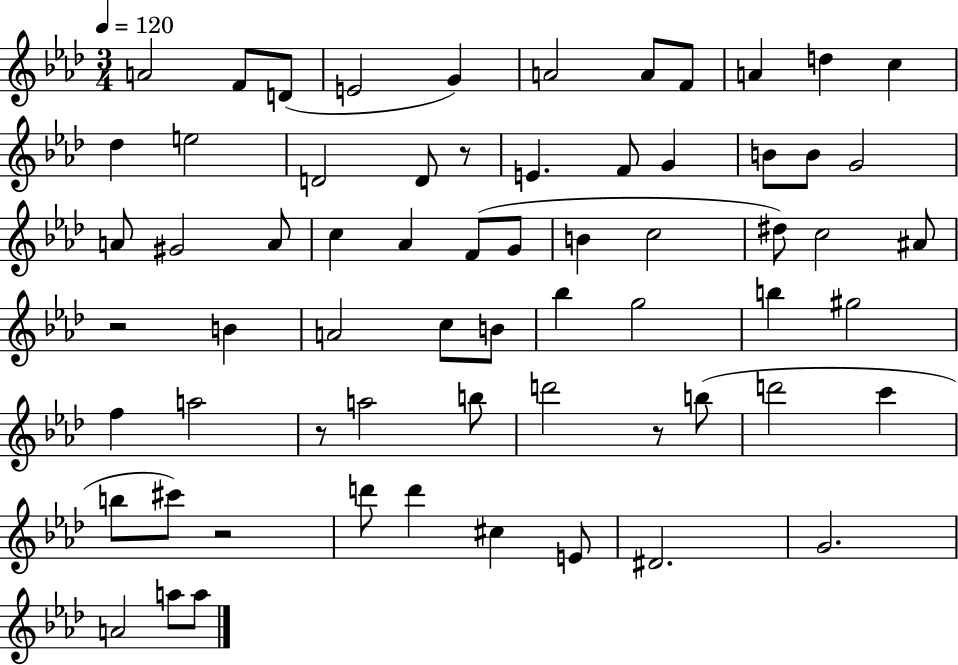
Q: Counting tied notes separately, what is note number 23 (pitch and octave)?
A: G#4